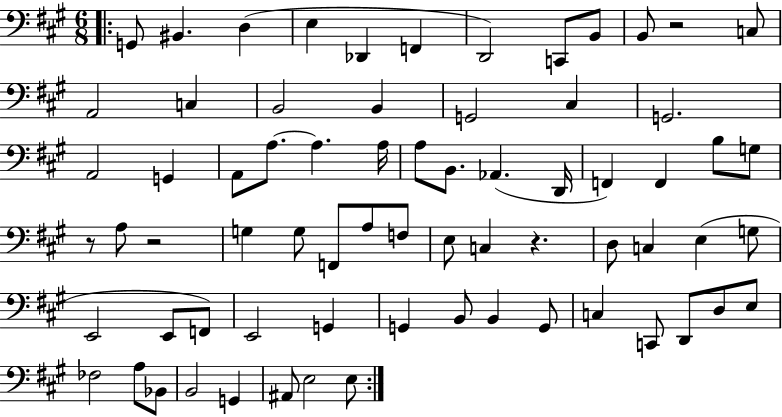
G2/e B#2/q. D3/q E3/q Db2/q F2/q D2/h C2/e B2/e B2/e R/h C3/e A2/h C3/q B2/h B2/q G2/h C#3/q G2/h. A2/h G2/q A2/e A3/e. A3/q. A3/s A3/e B2/e. Ab2/q. D2/s F2/q F2/q B3/e G3/e R/e A3/e R/h G3/q G3/e F2/e A3/e F3/e E3/e C3/q R/q. D3/e C3/q E3/q G3/e E2/h E2/e F2/e E2/h G2/q G2/q B2/e B2/q G2/e C3/q C2/e D2/e D3/e E3/e Fb3/h A3/e Bb2/e B2/h G2/q A#2/e E3/h E3/e